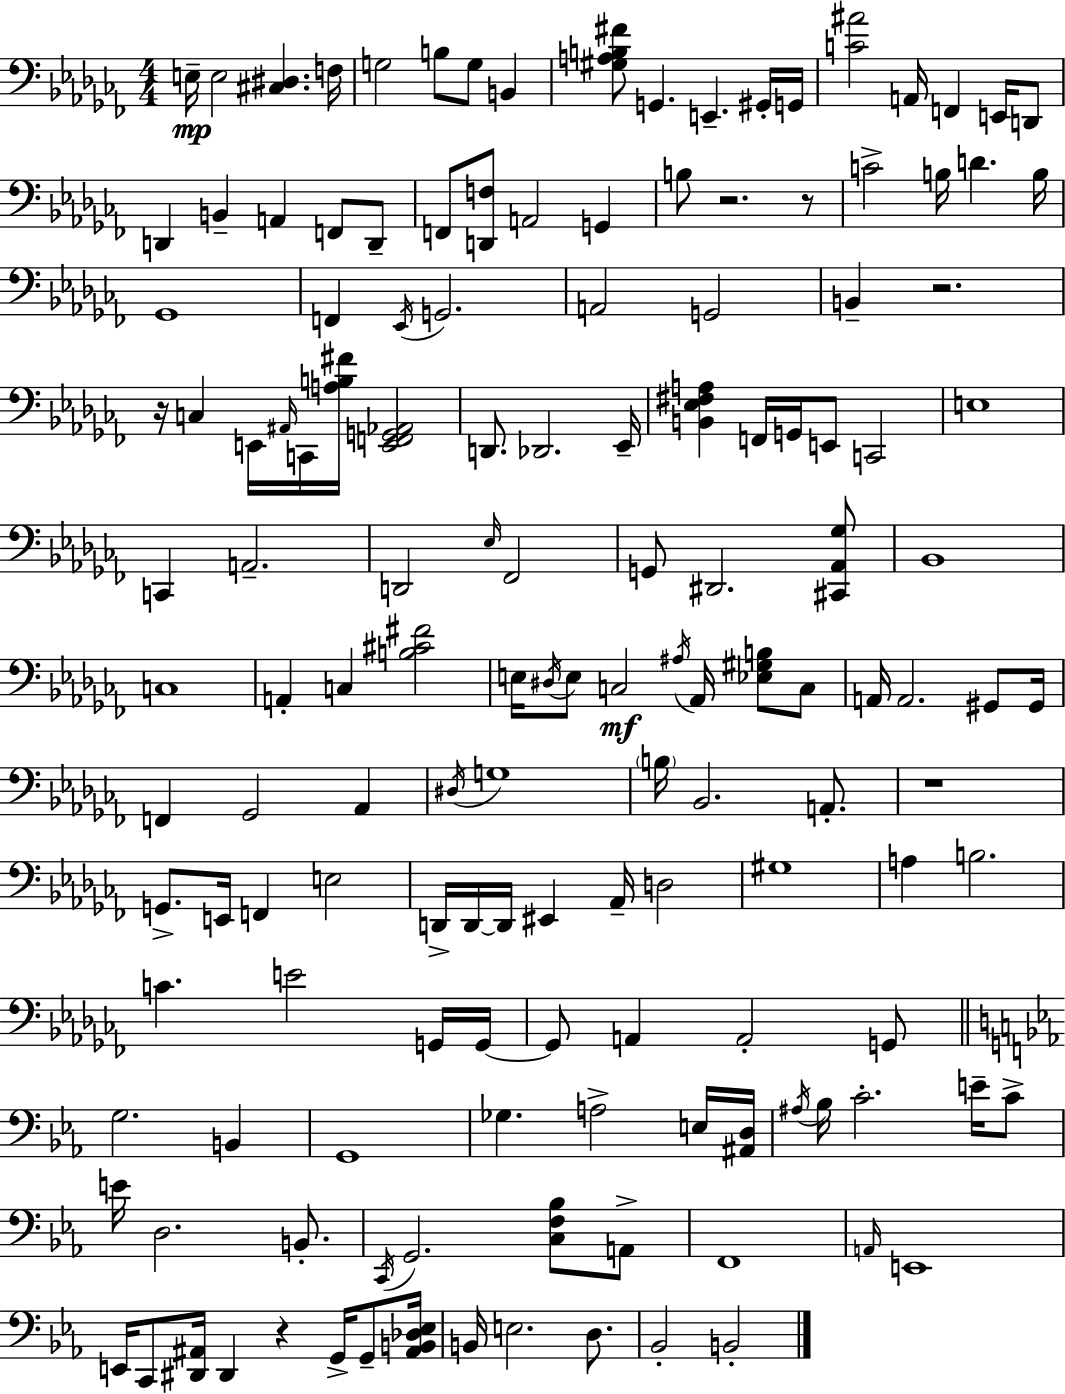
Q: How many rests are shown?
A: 6